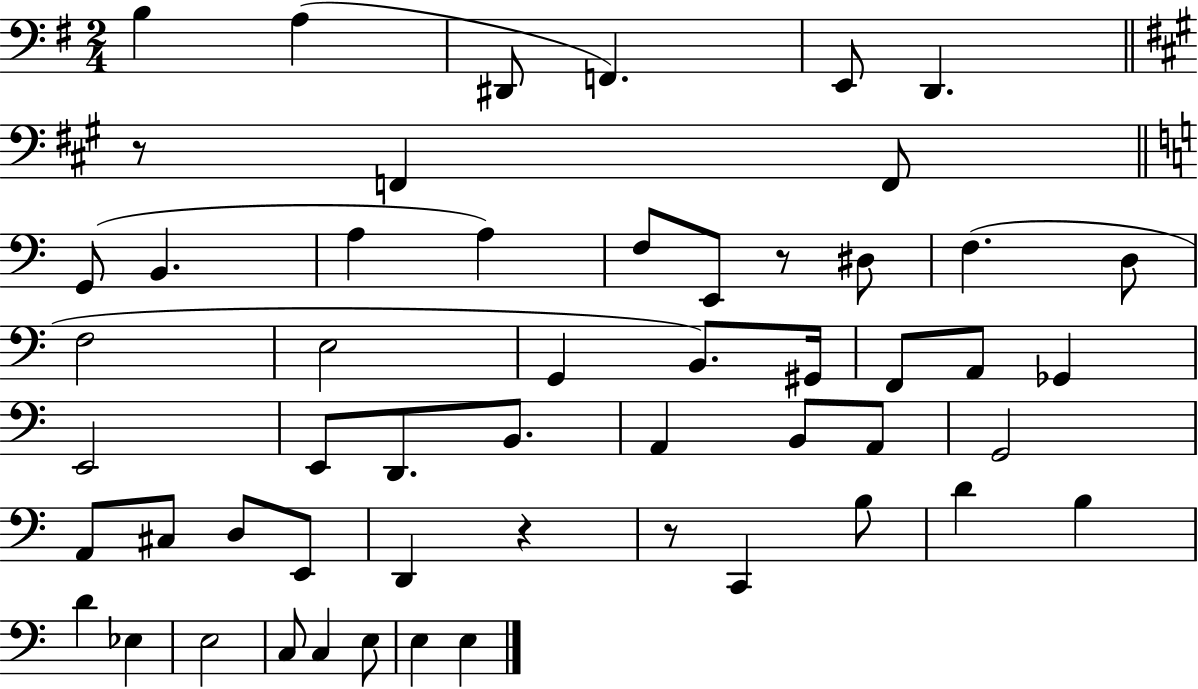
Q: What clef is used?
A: bass